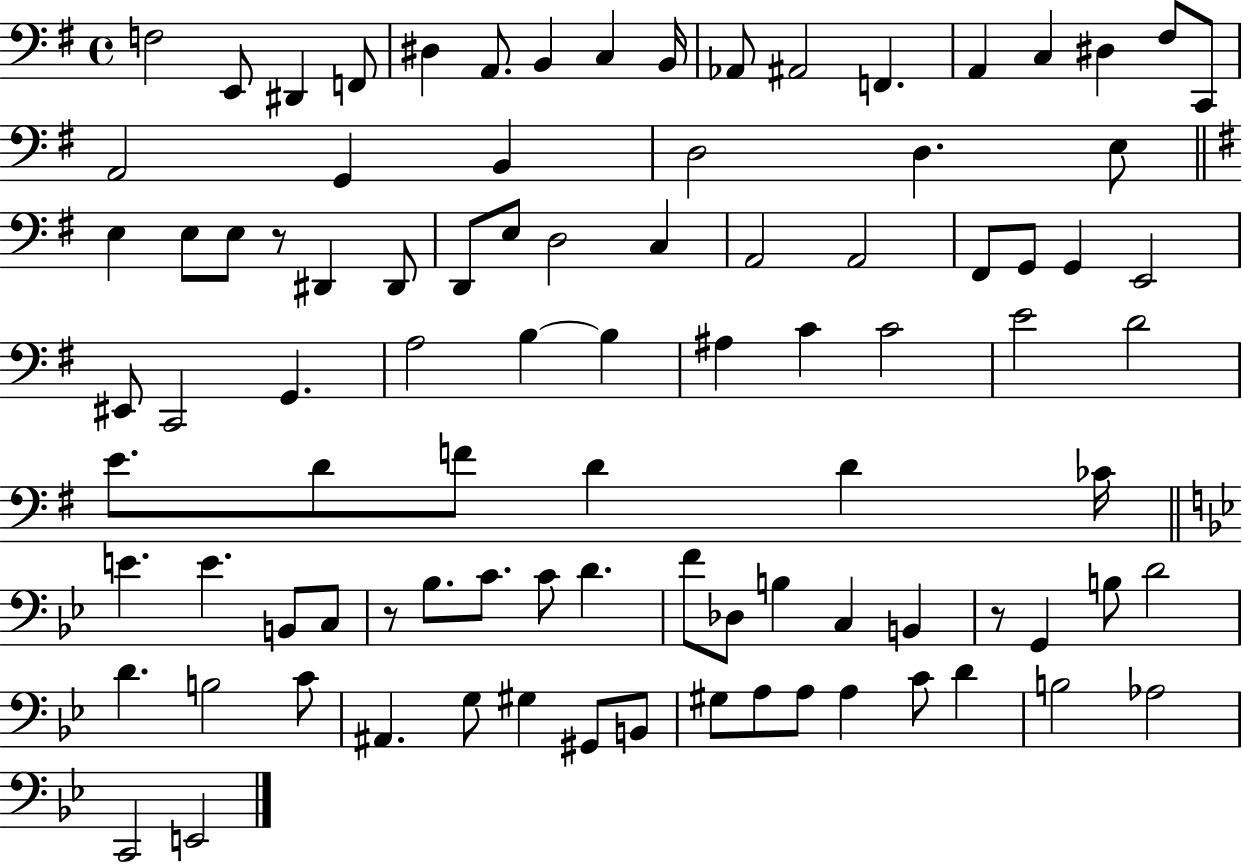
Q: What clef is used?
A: bass